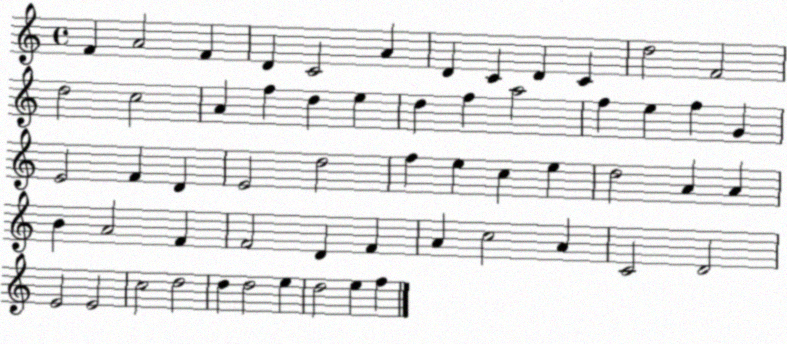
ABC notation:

X:1
T:
M:C
L:1/8
K:C
F2 A4 F2 | D2 C4 A2 | D2 C2 D2 C2 | d4 F4 |
d4 c4 | A2 f2 d2 e2 | d2 f2 a4 | f2 e2 f2 G2 |
E4 F2 D2 | E4 d4 | f2 e2 c2 e2 | d4 A2 A2 |
B2 A4 F2 | F4 D2 F2 | A2 c4 A2 | C4 D4 |
E4 E4 | c4 d4 | d2 d4 e2 | d4 e2 f2 |]